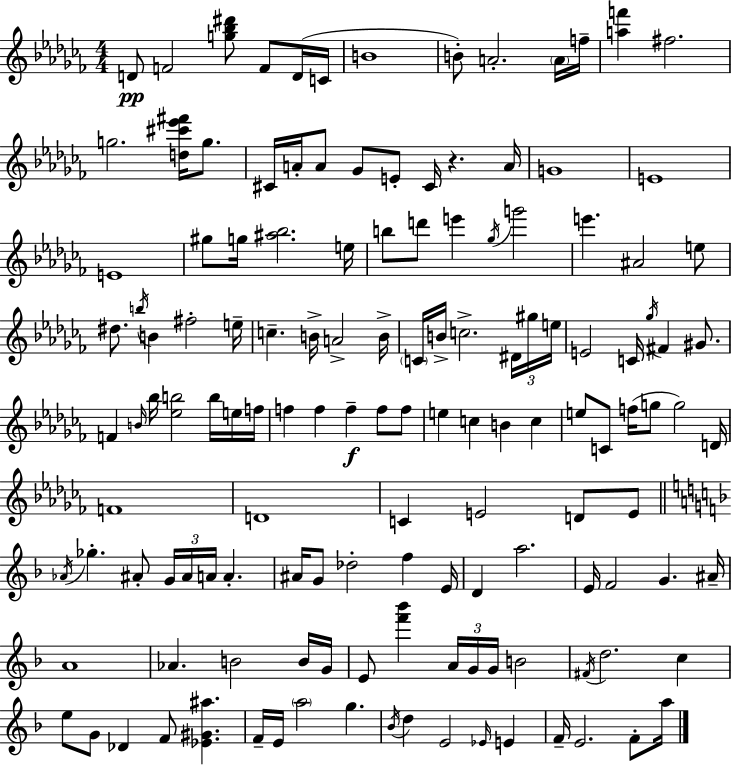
D4/e F4/h [G5,Bb5,D#6]/e F4/e D4/s C4/s B4/w B4/e A4/h. A4/s F5/s [A5,F6]/q F#5/h. G5/h. [D5,C#6,Eb6,F#6]/s G5/e. C#4/s A4/s A4/e Gb4/e E4/e C#4/s R/q. A4/s G4/w E4/w E4/w G#5/e G5/s [A#5,Bb5]/h. E5/s B5/e D6/e E6/q {Gb5/s} G6/h E6/q. A#4/h E5/e D#5/e. {B5/s} B4/q F#5/h E5/s C5/q. B4/s A4/h B4/s C4/s B4/s C5/h. 3(D#4/s G#5/s E5/s) E4/h C4/s {Gb5/s} F#4/q G#4/e. F4/q {B4/s} Bb5/s [Eb5,B5]/h B5/s E5/s F5/s F5/q F5/q F5/q F5/e F5/e E5/q C5/q B4/q C5/q E5/e C4/e F5/s G5/e G5/h D4/s F4/w D4/w C4/q E4/h D4/e E4/e {Ab4/s} Gb5/q. A#4/e 3(G4/s A#4/s A4/s) A4/q. A#4/s G4/e Db5/h F5/q E4/s D4/q A5/h. E4/s F4/h G4/q. A#4/s A4/w Ab4/q. B4/h B4/s G4/s E4/e [F6,Bb6]/q 3(A4/s G4/s G4/s) B4/h {F#4/s} D5/h. C5/q E5/e G4/e Db4/q F4/e [Eb4,G#4,A#5]/q. F4/s E4/s A5/h G5/q. {Bb4/s} D5/q E4/h {Eb4/s} E4/q F4/s E4/h. F4/e A5/s